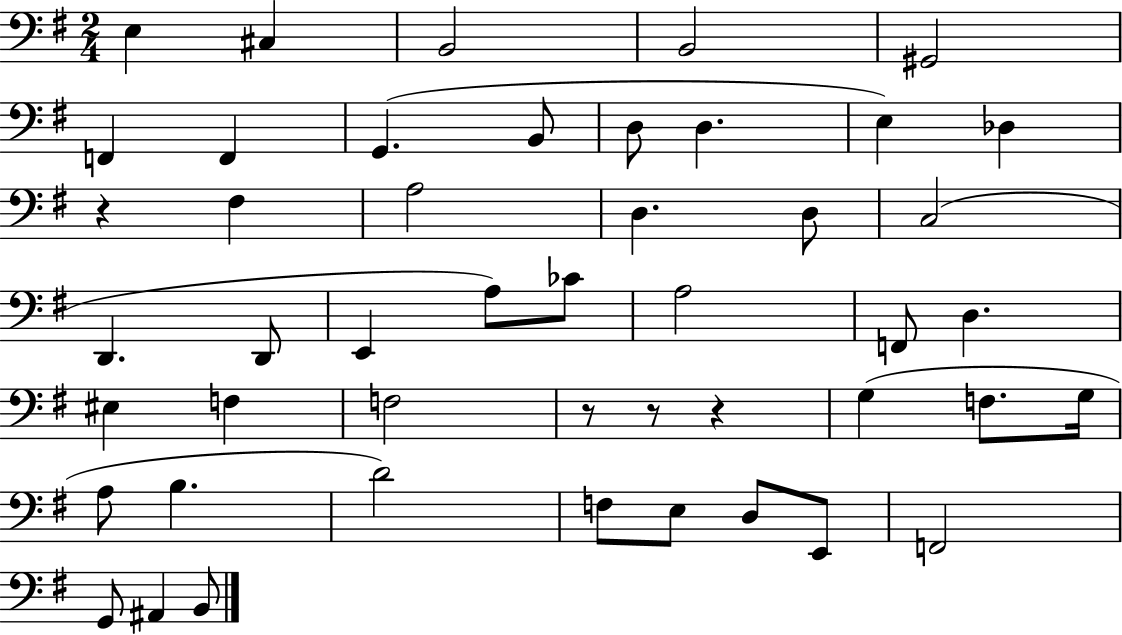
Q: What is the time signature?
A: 2/4